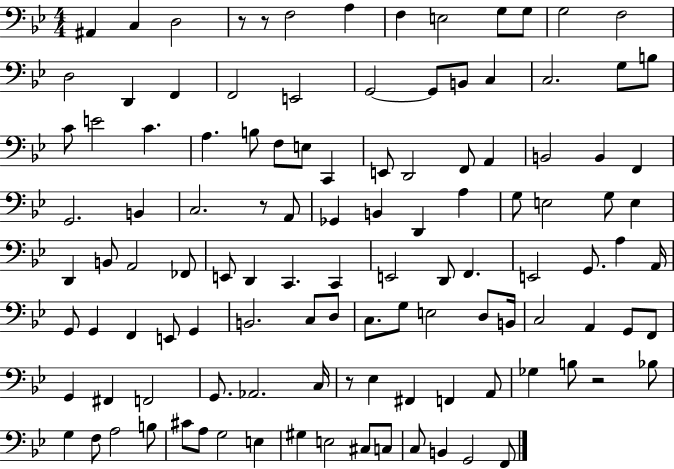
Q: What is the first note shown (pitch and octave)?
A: A#2